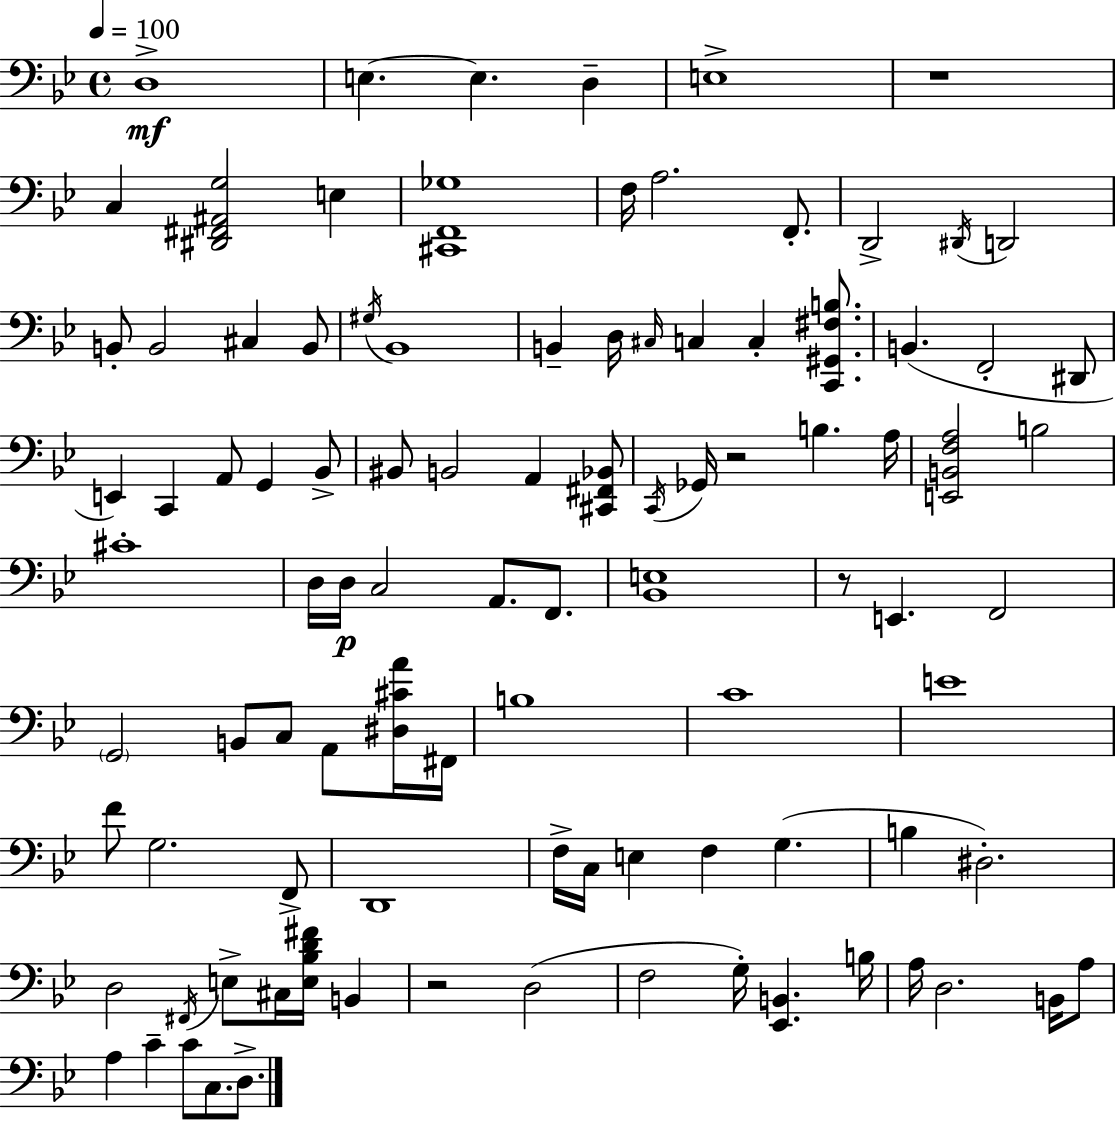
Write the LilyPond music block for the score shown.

{
  \clef bass
  \time 4/4
  \defaultTimeSignature
  \key bes \major
  \tempo 4 = 100
  d1->\mf | e4.~ e4. d4-- | e1-> | r1 | \break c4 <dis, fis, ais, g>2 e4 | <cis, f, ges>1 | f16 a2. f,8.-. | d,2-> \acciaccatura { dis,16 } d,2 | \break b,8-. b,2 cis4 b,8 | \acciaccatura { gis16 } bes,1 | b,4-- d16 \grace { cis16 } c4 c4-. <c, gis, fis b>8. | b,4.( f,2-. dis,8 | \break e,4) c,4 a,8 g,4 bes,8-> | bis,8 b,2 a,4 <cis, fis, bes,>8 | \acciaccatura { c,16 } ges,16 r2 b4. a16 | <e, b, f a>2 b2 | \break cis'1-. | d16 d16\p c2 a,8. f,8. | <bes, e>1 | r8 e,4. f,2 | \break \parenthesize g,2 b,8 c8 a,8 <dis cis' a'>16 fis,16 | b1 | c'1 | e'1 | \break f'8 g2. f,8-> | d,1 | f16-> c16 e4 f4 g4.( | b4 dis2.-.) | \break d2 \acciaccatura { fis,16 } e8-> cis16 <e bes d' fis'>16 b,4 | r2 d2( | f2 g16-.) <ees, b,>4. b16 | a16 d2. b,16 a8 | \break a4 c'4-- c'8 c8. d8.-> | \bar "|."
}